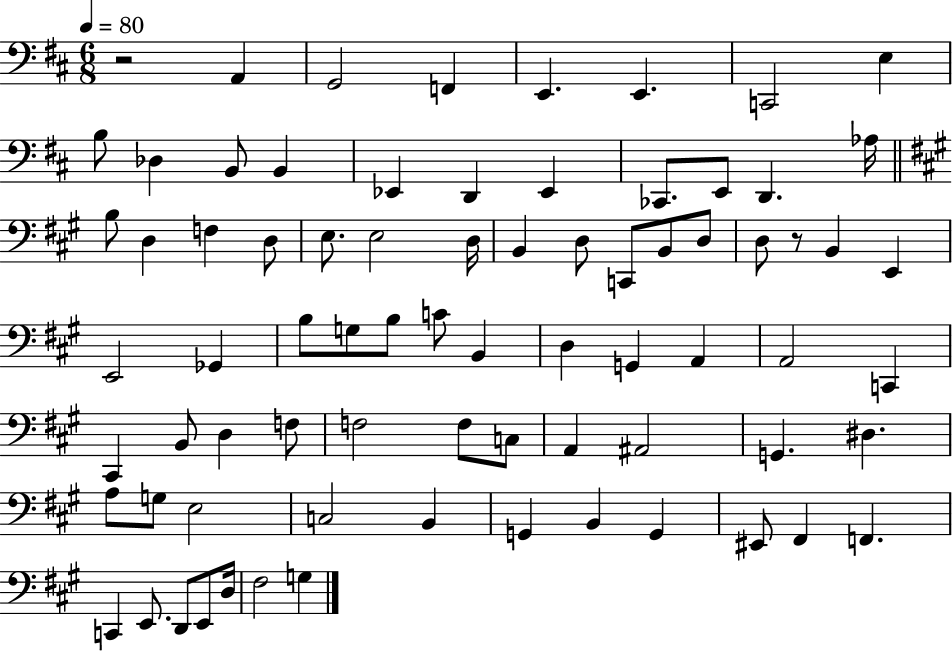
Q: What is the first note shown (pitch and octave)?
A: A2